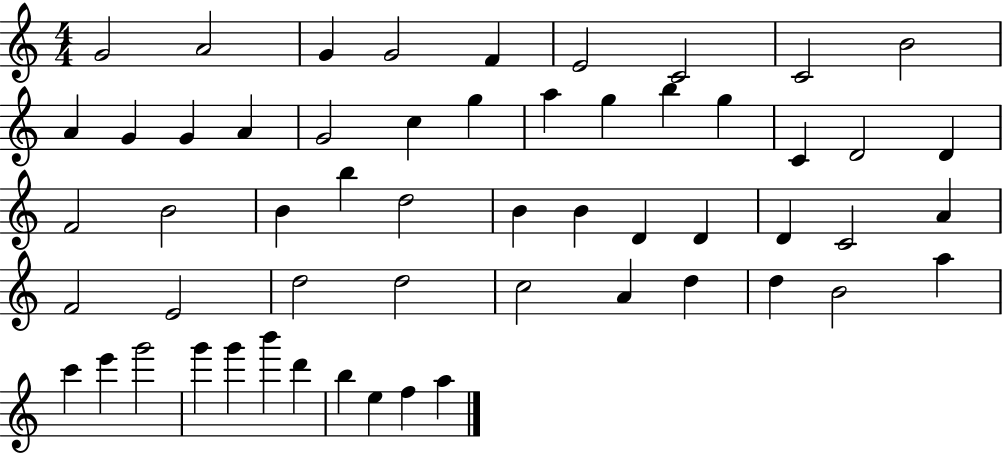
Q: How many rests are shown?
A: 0